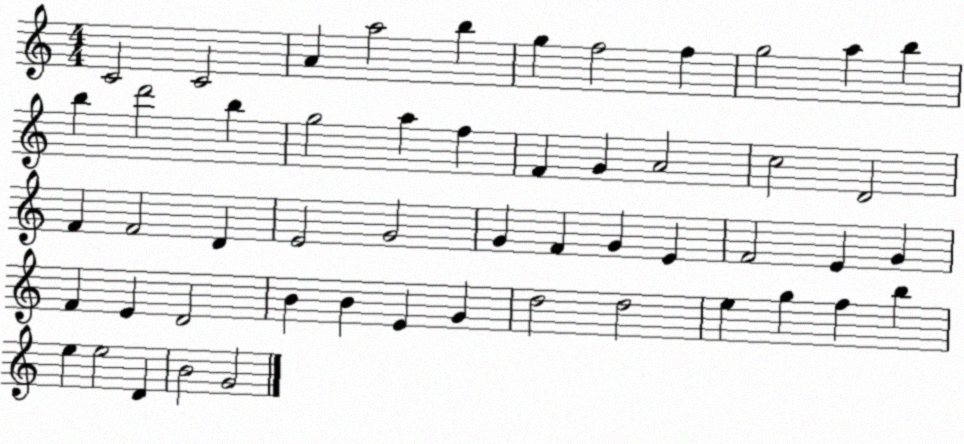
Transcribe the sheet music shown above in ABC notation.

X:1
T:
M:4/4
L:1/8
K:C
C4 C4 | A2 a4 b2 | g2 f4 f2 | g4 a2 b2 |
b2 d'4 b2 | g4 a2 f2 | F2 G2 A4 | c4 D4 |
F2 F4 D2 | E4 G4 | G2 F2 G2 E2 | F4 E2 G2 |
F2 E2 D4 | B2 B2 E2 G2 | d4 d4 | e2 g2 f2 b2 |
e2 e4 D2 | B4 G4 |]